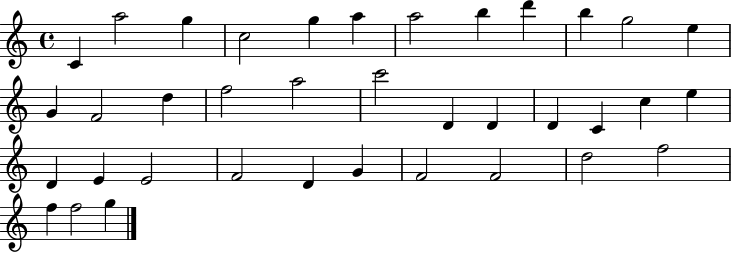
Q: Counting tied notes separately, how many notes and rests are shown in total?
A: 37